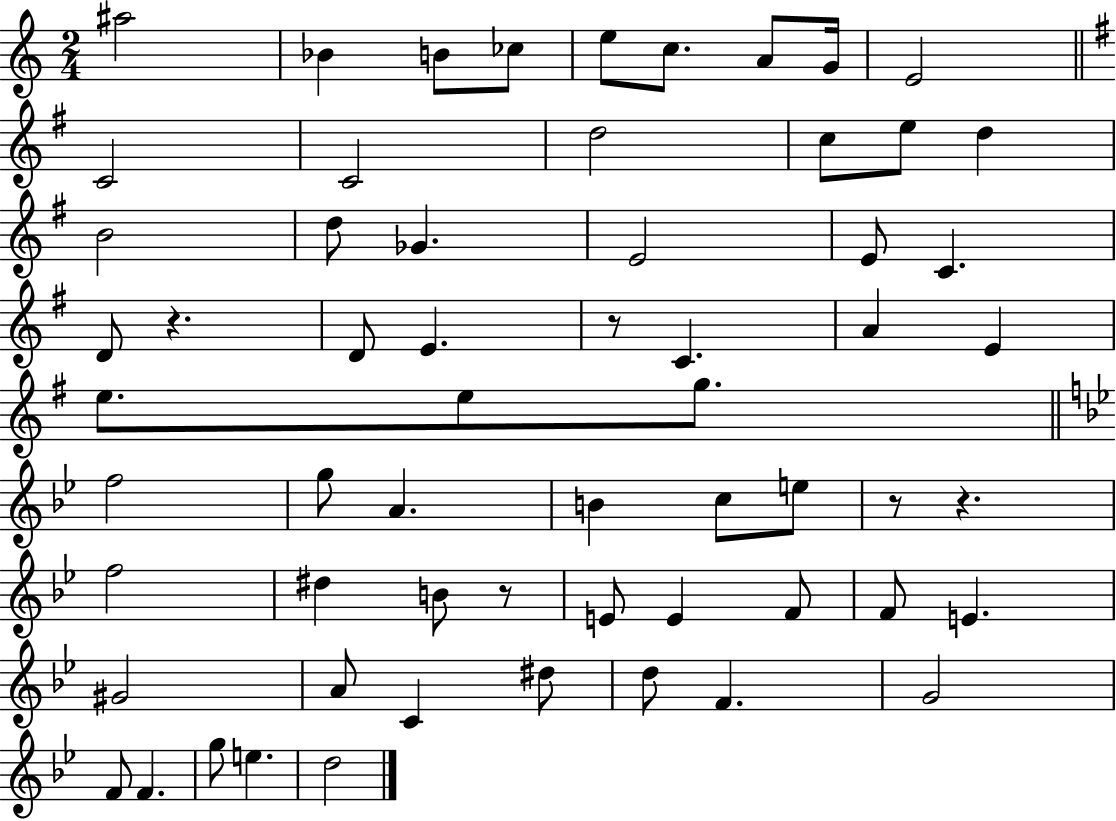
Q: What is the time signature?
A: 2/4